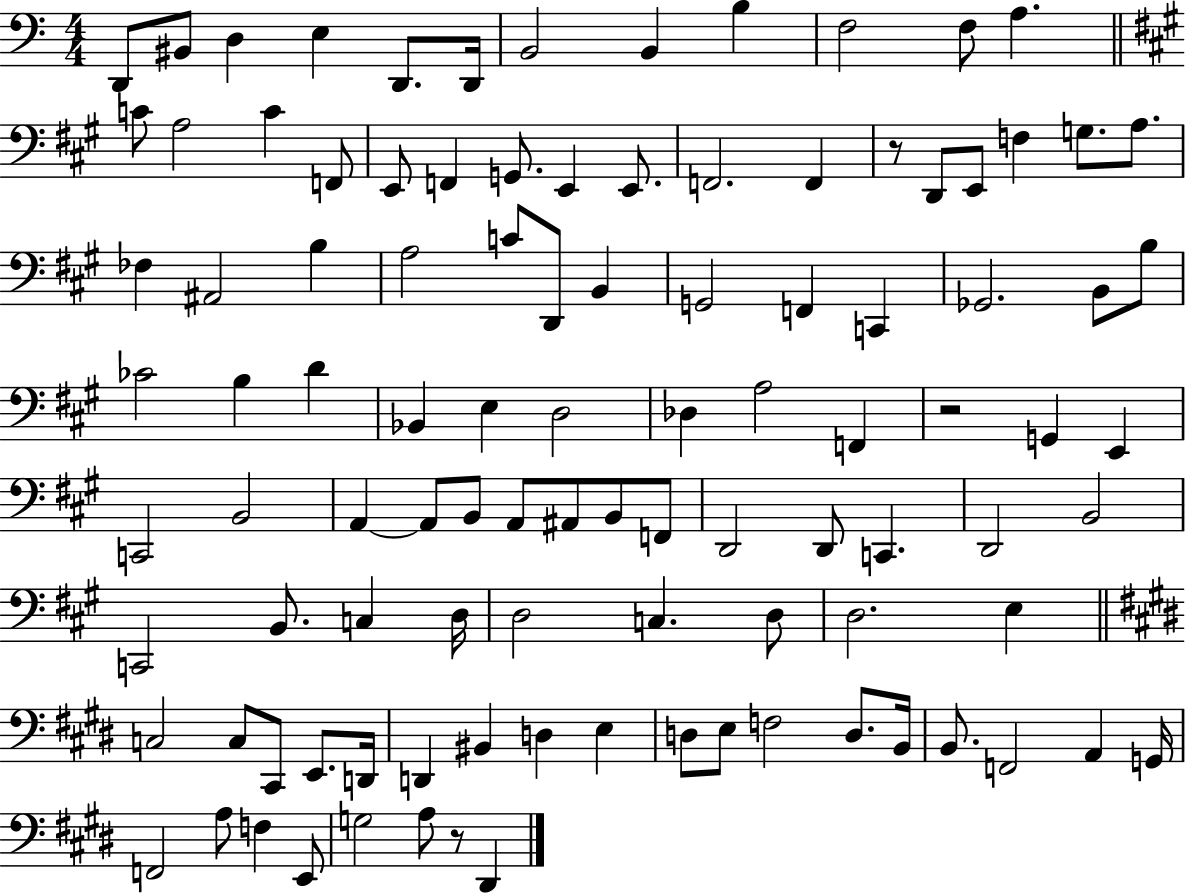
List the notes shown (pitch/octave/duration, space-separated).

D2/e B#2/e D3/q E3/q D2/e. D2/s B2/h B2/q B3/q F3/h F3/e A3/q. C4/e A3/h C4/q F2/e E2/e F2/q G2/e. E2/q E2/e. F2/h. F2/q R/e D2/e E2/e F3/q G3/e. A3/e. Fb3/q A#2/h B3/q A3/h C4/e D2/e B2/q G2/h F2/q C2/q Gb2/h. B2/e B3/e Cb4/h B3/q D4/q Bb2/q E3/q D3/h Db3/q A3/h F2/q R/h G2/q E2/q C2/h B2/h A2/q A2/e B2/e A2/e A#2/e B2/e F2/e D2/h D2/e C2/q. D2/h B2/h C2/h B2/e. C3/q D3/s D3/h C3/q. D3/e D3/h. E3/q C3/h C3/e C#2/e E2/e. D2/s D2/q B#2/q D3/q E3/q D3/e E3/e F3/h D3/e. B2/s B2/e. F2/h A2/q G2/s F2/h A3/e F3/q E2/e G3/h A3/e R/e D#2/q